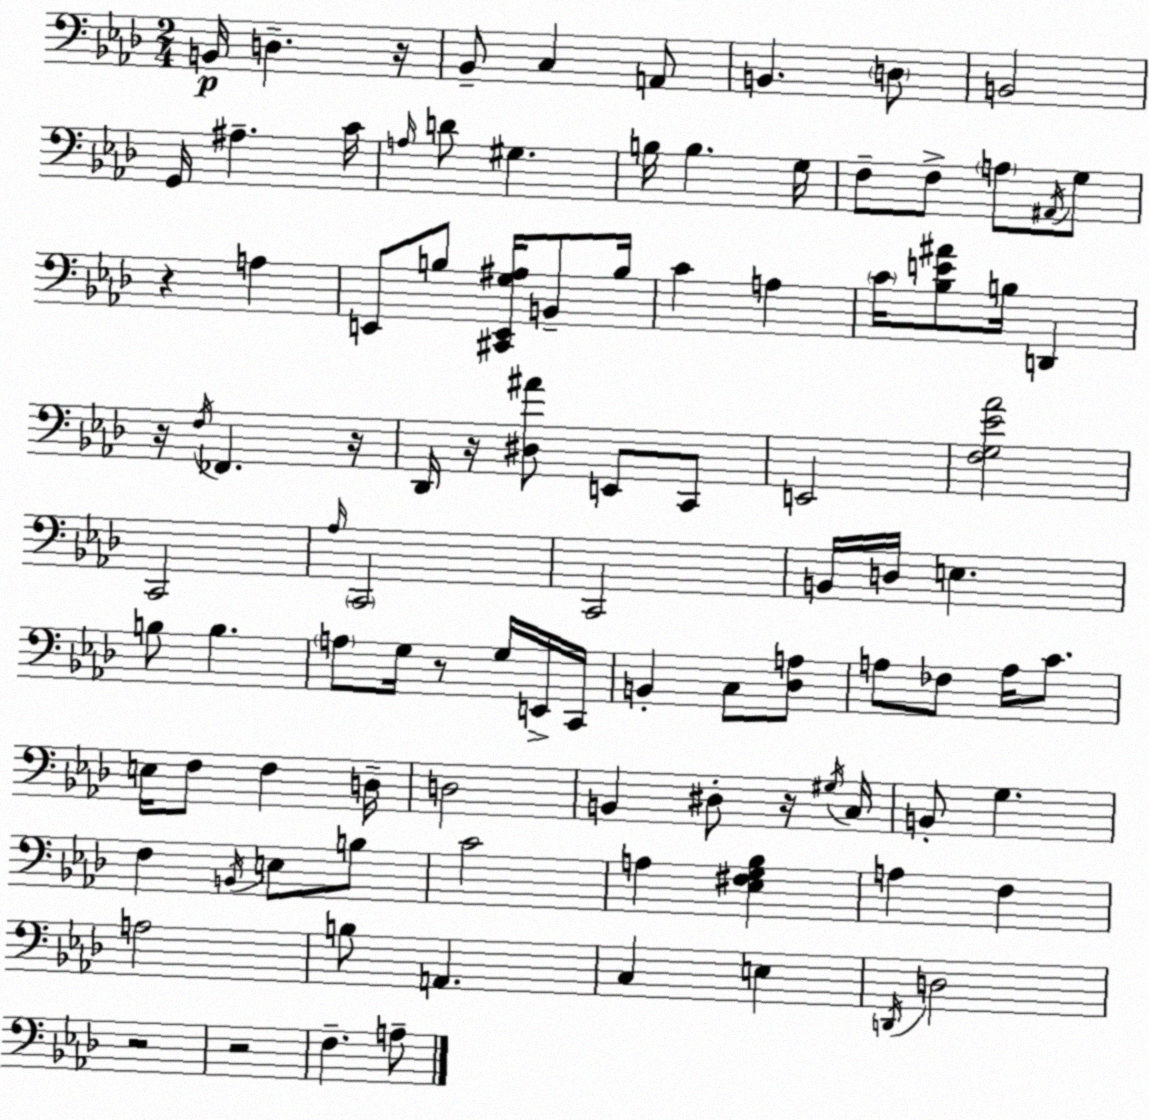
X:1
T:
M:2/4
L:1/8
K:Fm clef=bass
!p!=B,,/2 !tenuto!=D,3 z/2 | !tenuto!B,, C,2 =A,, | =B,,3 =D, | =B,,4 |
G,,/2 !tenuto!^A,3 C/2 | {=A,/2} =D ^G,3 | =B,/2 =B,3 G,/2 | !tenuto!F, !accent!F, =A, {/^A,,/2} G, |
z2 =A,2 | =E,, =B, [^C,,=E,,G,^A,]/2 !tenuto!=B,, =B,/2 | C2 =A,2 | C/2 [B,=E^A] =B,/2 =D,,2 |
z/2 {/F,/2} _F,,3 z/2 | D,,/2 z/2 [^D,^A] =E,, C,, | =E,,4 | [F,G,EA]4 |
C,,4 | {A,/2} C,,4 | C,,4 | =B,,/2 =D,/2 =E,3 |
=B, =B,3 | =A, G,/2 z G,/2 !accent!=E,,/2 C,,/2 | .=B,,2 C, [D,=A,] | =A, _F, =A,/2 C3/2 |
=E,/2 F, F,2 !tenuto!=D,/2 | =D,4 | =B,,2 .^D, z/2 {/^G,/2} C,/2 | .=B,, G,3 |
F,2 {/=B,,/2} =E, =B, | C4 | =A,2 [E,^F,G,B,]2 | =A,2 F,2 |
=A,4 | =B, =A,,3 | C,2 =E,2 | {/=D,,/2} =D,4 |
z4 | z4 | !tenuto!F,3 !tenuto!=A, |]